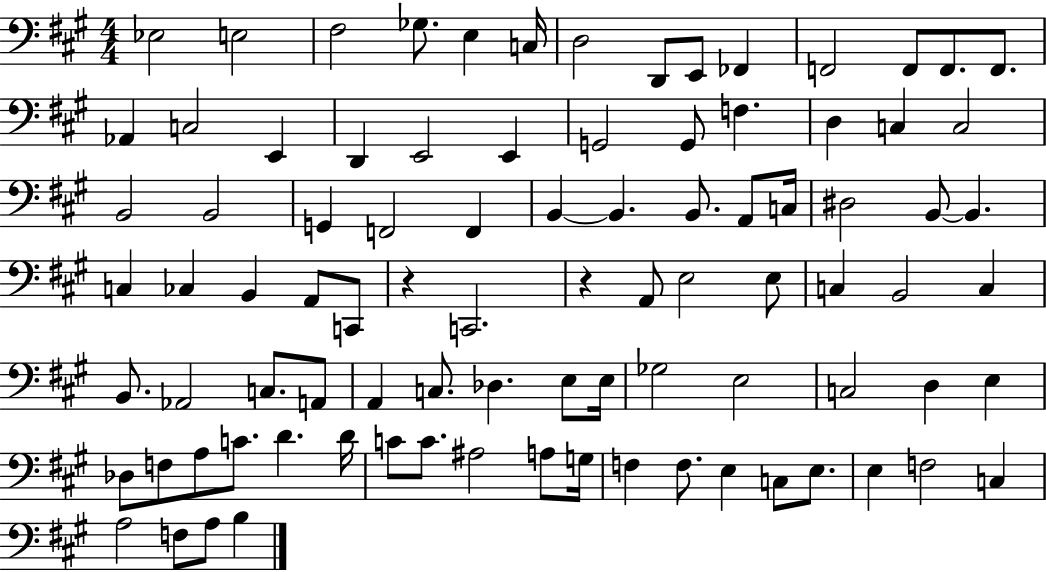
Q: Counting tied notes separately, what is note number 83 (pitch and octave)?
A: F3